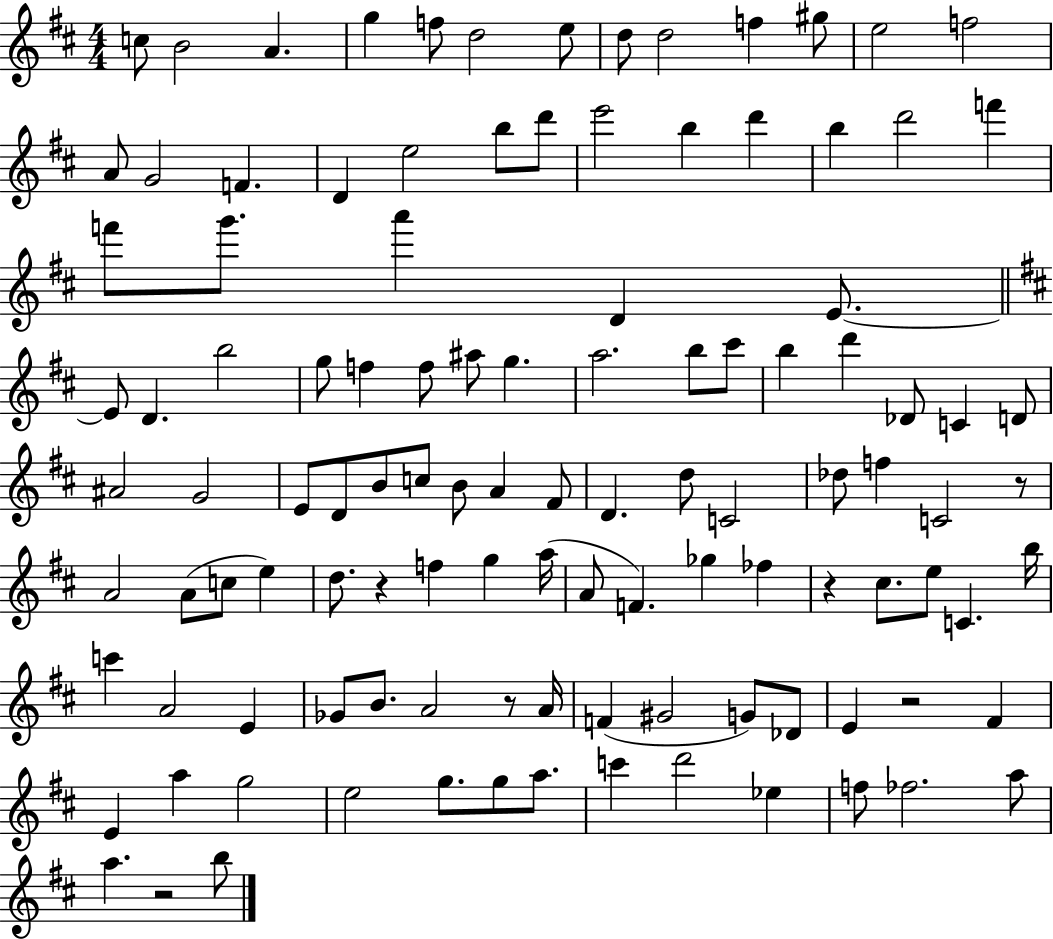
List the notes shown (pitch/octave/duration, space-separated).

C5/e B4/h A4/q. G5/q F5/e D5/h E5/e D5/e D5/h F5/q G#5/e E5/h F5/h A4/e G4/h F4/q. D4/q E5/h B5/e D6/e E6/h B5/q D6/q B5/q D6/h F6/q F6/e G6/e. A6/q D4/q E4/e. E4/e D4/q. B5/h G5/e F5/q F5/e A#5/e G5/q. A5/h. B5/e C#6/e B5/q D6/q Db4/e C4/q D4/e A#4/h G4/h E4/e D4/e B4/e C5/e B4/e A4/q F#4/e D4/q. D5/e C4/h Db5/e F5/q C4/h R/e A4/h A4/e C5/e E5/q D5/e. R/q F5/q G5/q A5/s A4/e F4/q. Gb5/q Fb5/q R/q C#5/e. E5/e C4/q. B5/s C6/q A4/h E4/q Gb4/e B4/e. A4/h R/e A4/s F4/q G#4/h G4/e Db4/e E4/q R/h F#4/q E4/q A5/q G5/h E5/h G5/e. G5/e A5/e. C6/q D6/h Eb5/q F5/e Fb5/h. A5/e A5/q. R/h B5/e